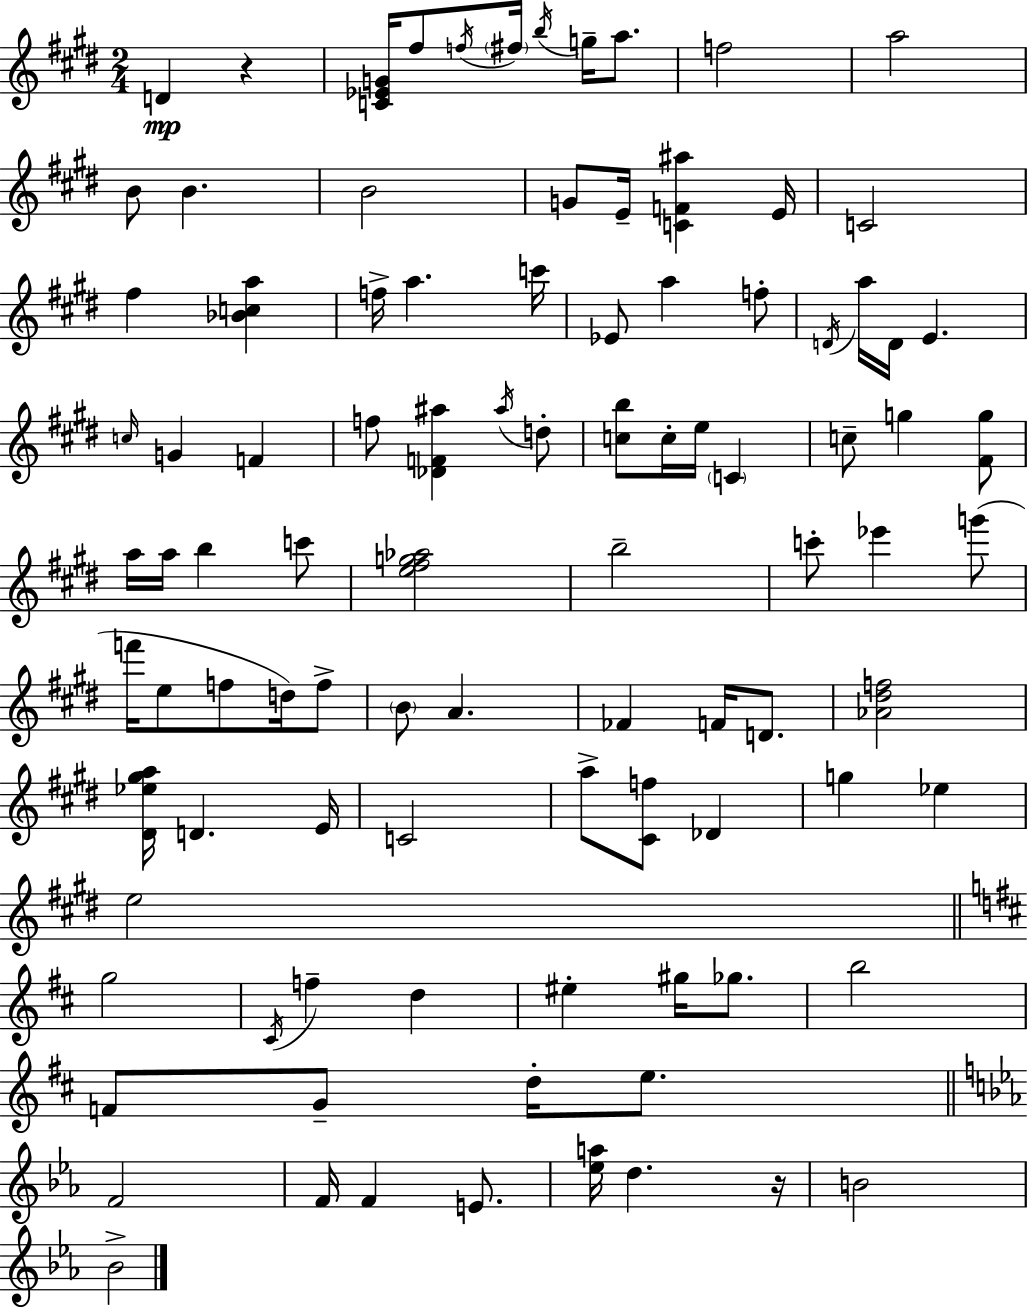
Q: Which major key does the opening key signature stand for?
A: E major